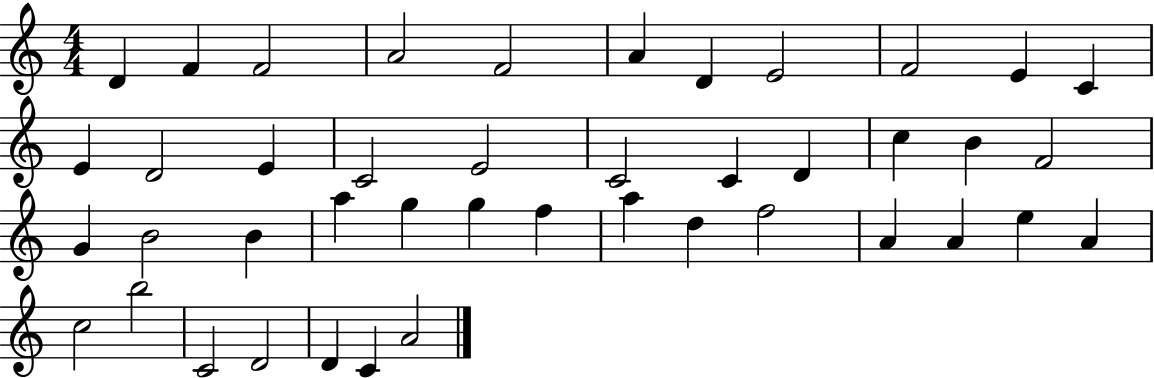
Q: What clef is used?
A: treble